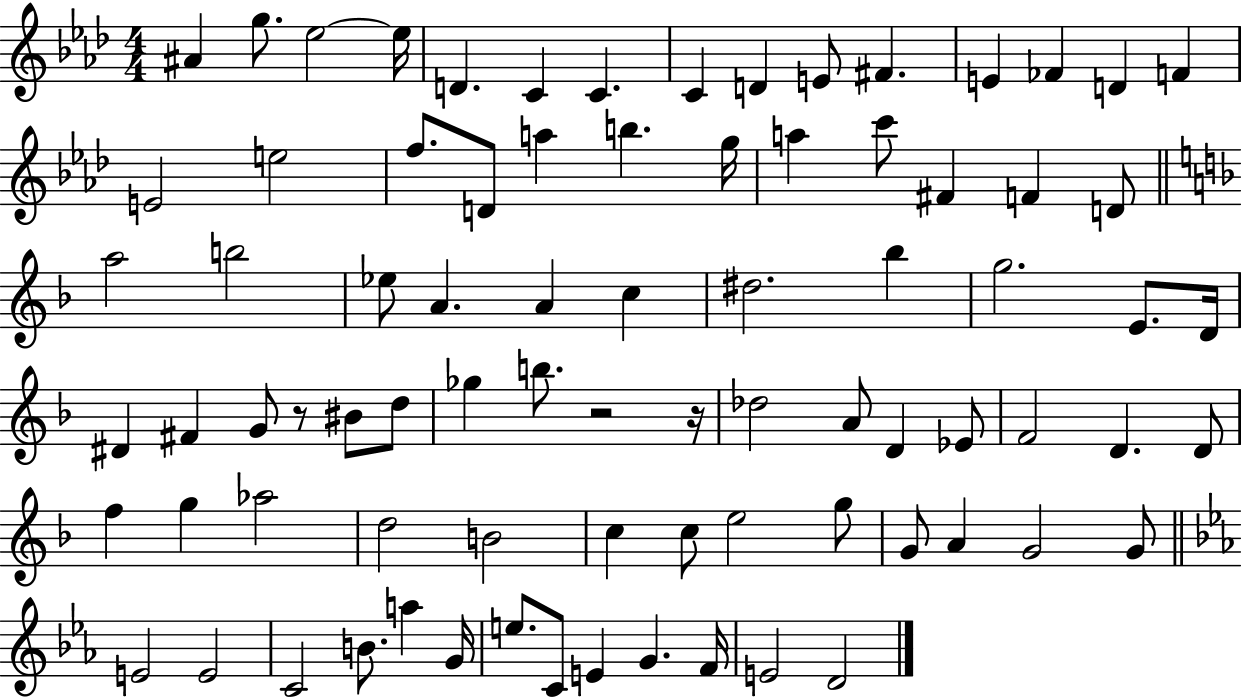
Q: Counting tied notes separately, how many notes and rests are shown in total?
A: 81